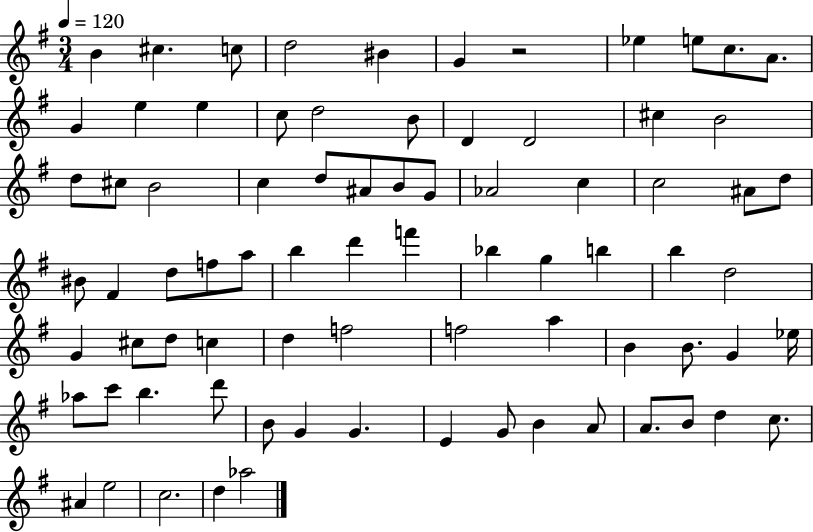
X:1
T:
M:3/4
L:1/8
Q:1/4=120
K:G
B2 ^c3 =c | d4 ^B2 | G2 z4 | _e2 =e c3/2 A3/2 |
G2 e2 e2 | c d4 B | D2 D4 | ^c2 B4 |
d ^c B4 | c2 d ^A B G | _A4 c2 | c4 ^A d |
^B F2 d =f a | b2 d'2 =f'2 | _b2 g2 =b2 | b2 d4 |
G2 ^c d =c2 | d2 =f4 | =f4 a2 | B2 B3/2 G2 _e/2 |
_a c' b3 d' | B G2 G3 | E2 G B2 A | A3/2 B d2 c3/2 |
^A2 e4 | c6 | d2 _a4 |]